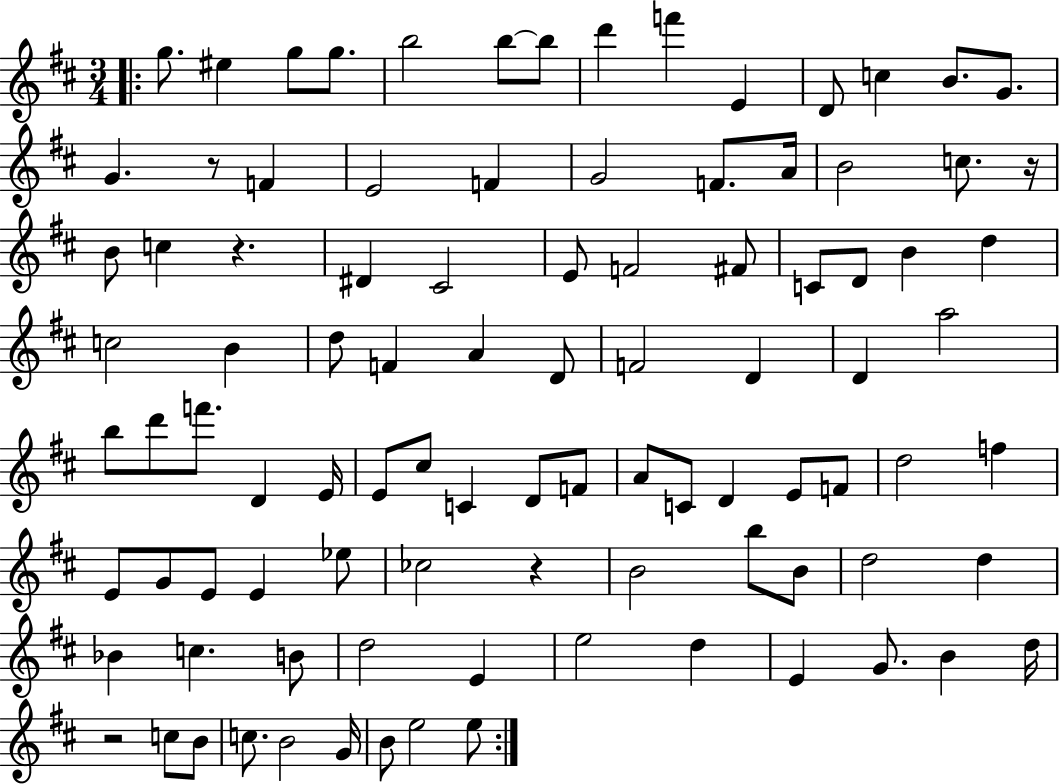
G5/e. E#5/q G5/e G5/e. B5/h B5/e B5/e D6/q F6/q E4/q D4/e C5/q B4/e. G4/e. G4/q. R/e F4/q E4/h F4/q G4/h F4/e. A4/s B4/h C5/e. R/s B4/e C5/q R/q. D#4/q C#4/h E4/e F4/h F#4/e C4/e D4/e B4/q D5/q C5/h B4/q D5/e F4/q A4/q D4/e F4/h D4/q D4/q A5/h B5/e D6/e F6/e. D4/q E4/s E4/e C#5/e C4/q D4/e F4/e A4/e C4/e D4/q E4/e F4/e D5/h F5/q E4/e G4/e E4/e E4/q Eb5/e Cb5/h R/q B4/h B5/e B4/e D5/h D5/q Bb4/q C5/q. B4/e D5/h E4/q E5/h D5/q E4/q G4/e. B4/q D5/s R/h C5/e B4/e C5/e. B4/h G4/s B4/e E5/h E5/e